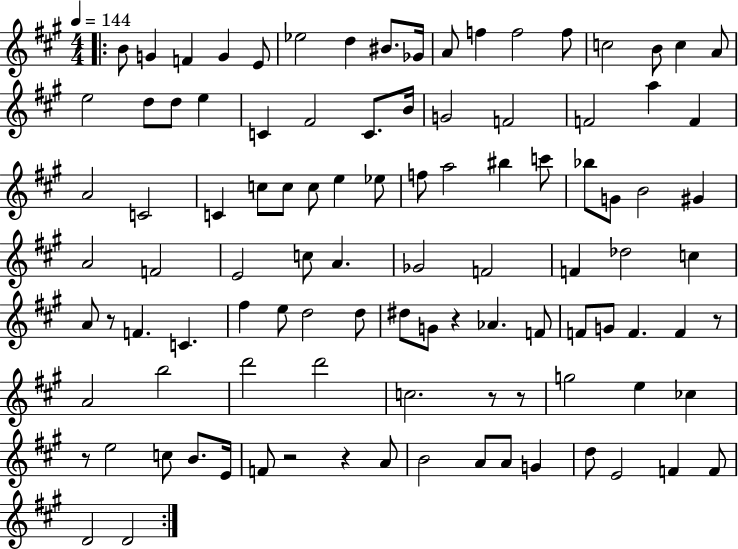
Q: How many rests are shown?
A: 8